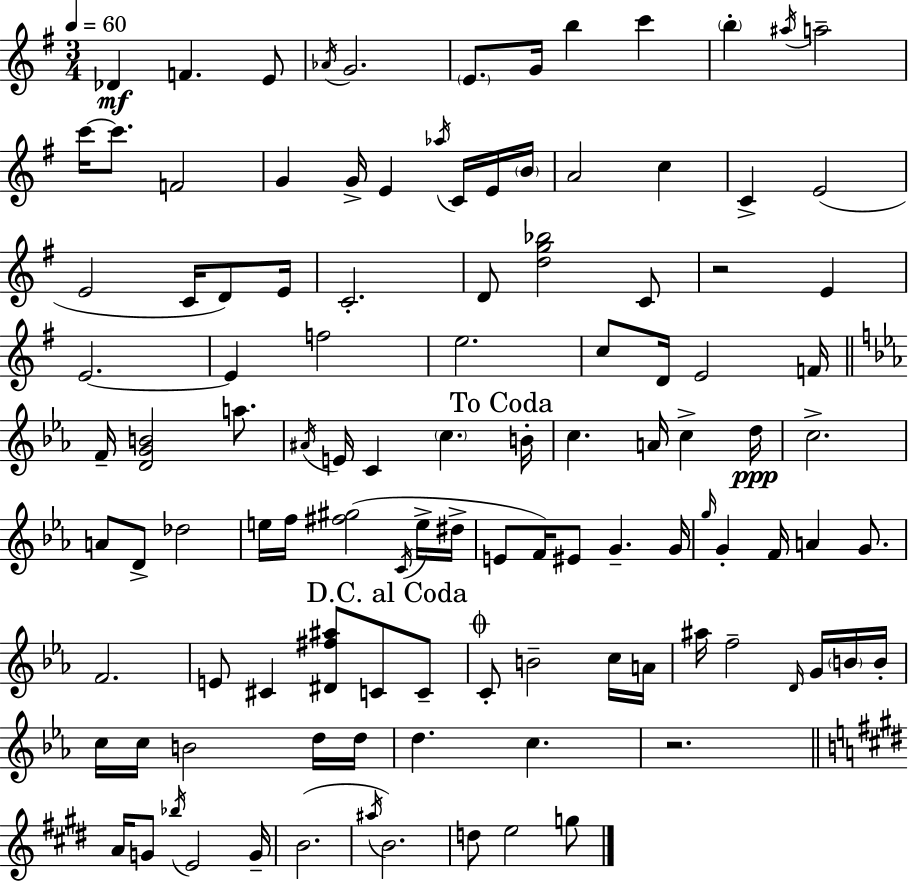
Db4/q F4/q. E4/e {Ab4/s} G4/h. E4/e. G4/s B5/q C6/q B5/q {A#5/s} A5/h C6/s C6/e. F4/h G4/q G4/s E4/q {Ab5/s} C4/s E4/s B4/s A4/h C5/q C4/q E4/h E4/h C4/s D4/e E4/s C4/h. D4/e [D5,G5,Bb5]/h C4/e R/h E4/q E4/h. E4/q F5/h E5/h. C5/e D4/s E4/h F4/s F4/s [D4,G4,B4]/h A5/e. {A#4/s} E4/s C4/q C5/q. B4/s C5/q. A4/s C5/q D5/s C5/h. A4/e D4/e Db5/h E5/s F5/s [F#5,G#5]/h {C4/s} E5/s D#5/s E4/e F4/s E#4/e G4/q. G4/s {G5/s} G4/q F4/s A4/q G4/e. F4/h. E4/e C#4/q [D#4,F#5,A#5]/e C4/e C4/e C4/e B4/h C5/s A4/s A#5/s F5/h {D4/s} G4/s B4/s B4/s C5/s C5/s B4/h D5/s D5/s D5/q. C5/q. R/h. A4/s G4/e {Bb5/s} E4/h G4/s B4/h. {A#5/s} B4/h. D5/e E5/h G5/e